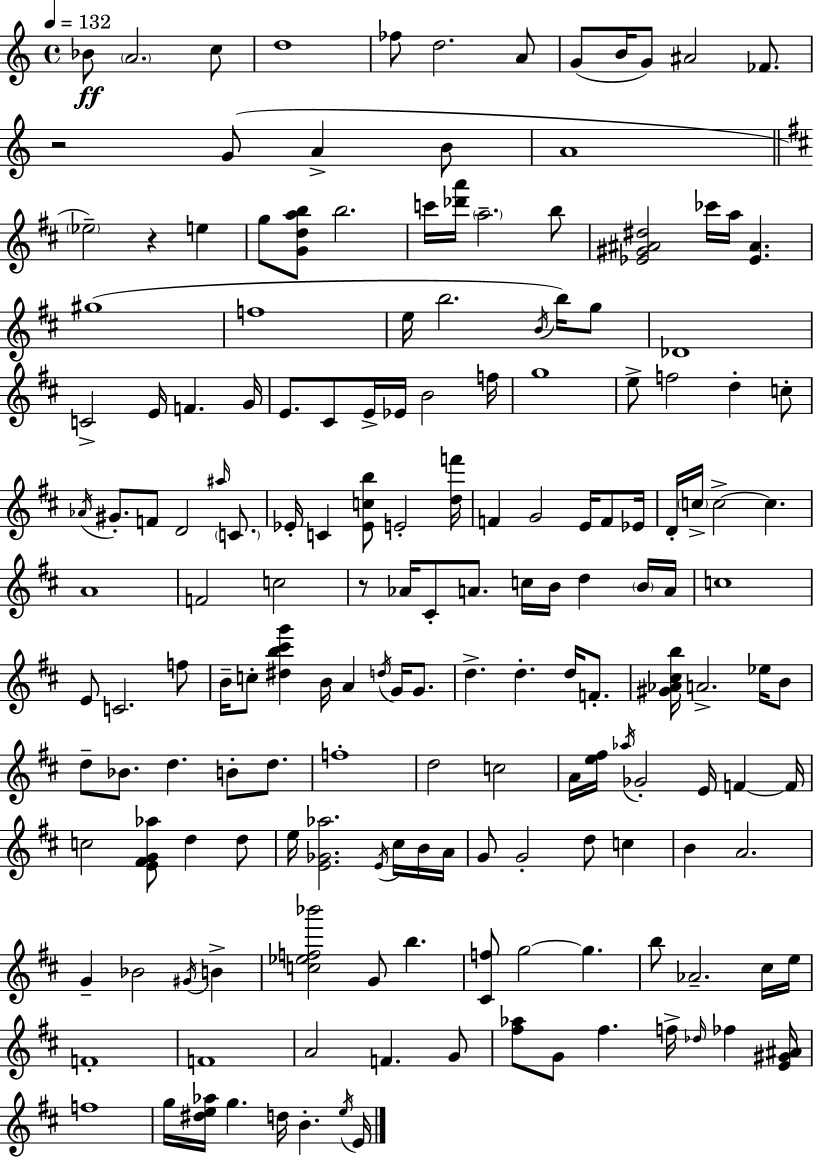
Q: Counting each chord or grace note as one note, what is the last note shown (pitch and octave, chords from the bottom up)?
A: E4